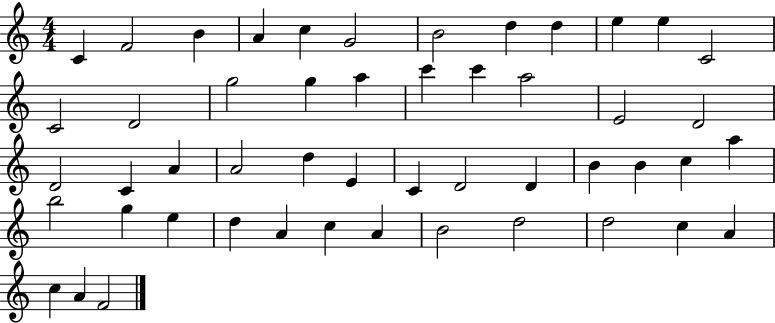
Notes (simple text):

C4/q F4/h B4/q A4/q C5/q G4/h B4/h D5/q D5/q E5/q E5/q C4/h C4/h D4/h G5/h G5/q A5/q C6/q C6/q A5/h E4/h D4/h D4/h C4/q A4/q A4/h D5/q E4/q C4/q D4/h D4/q B4/q B4/q C5/q A5/q B5/h G5/q E5/q D5/q A4/q C5/q A4/q B4/h D5/h D5/h C5/q A4/q C5/q A4/q F4/h